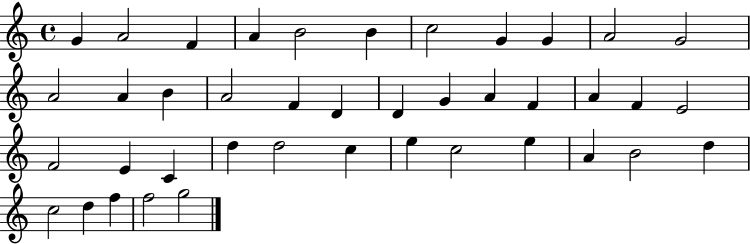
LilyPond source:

{
  \clef treble
  \time 4/4
  \defaultTimeSignature
  \key c \major
  g'4 a'2 f'4 | a'4 b'2 b'4 | c''2 g'4 g'4 | a'2 g'2 | \break a'2 a'4 b'4 | a'2 f'4 d'4 | d'4 g'4 a'4 f'4 | a'4 f'4 e'2 | \break f'2 e'4 c'4 | d''4 d''2 c''4 | e''4 c''2 e''4 | a'4 b'2 d''4 | \break c''2 d''4 f''4 | f''2 g''2 | \bar "|."
}